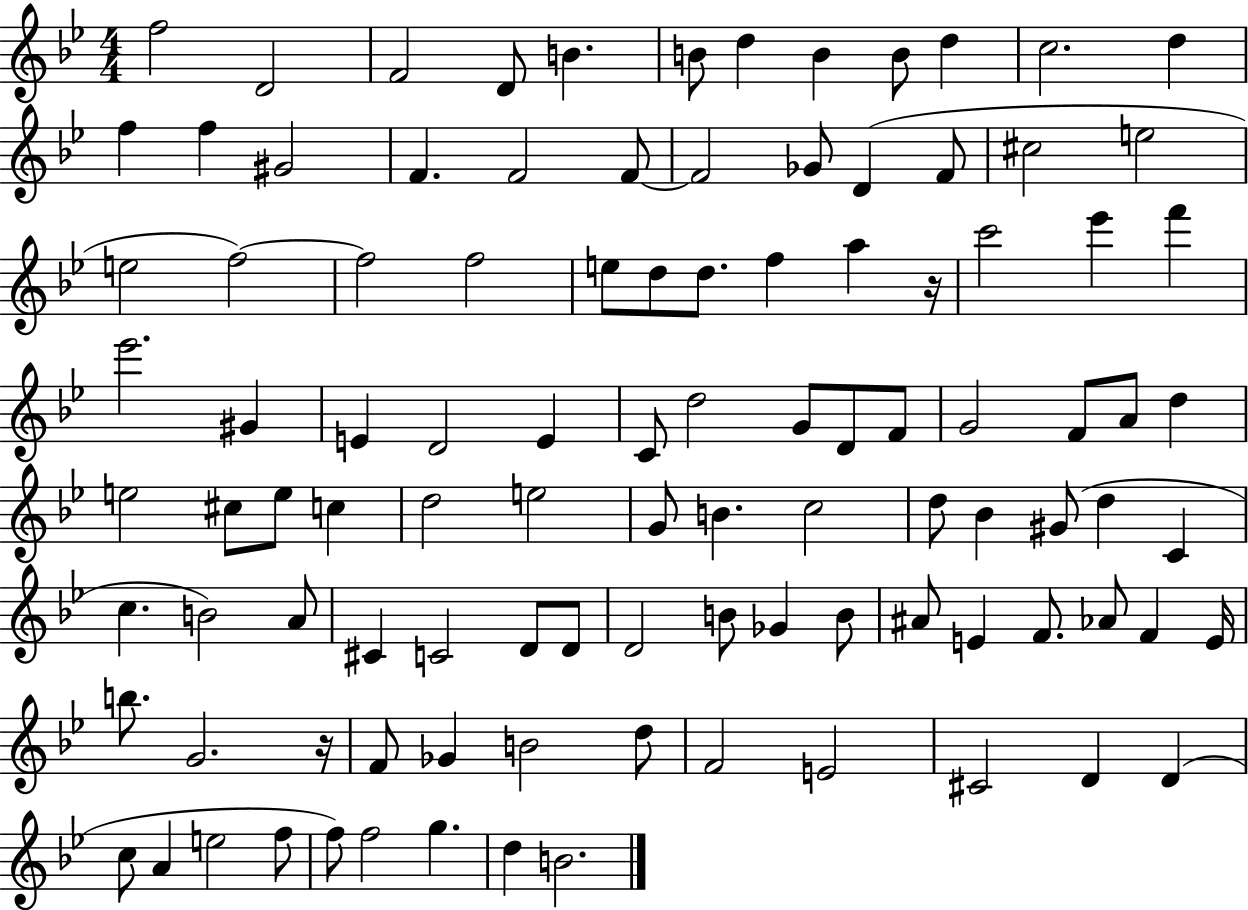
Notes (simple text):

F5/h D4/h F4/h D4/e B4/q. B4/e D5/q B4/q B4/e D5/q C5/h. D5/q F5/q F5/q G#4/h F4/q. F4/h F4/e F4/h Gb4/e D4/q F4/e C#5/h E5/h E5/h F5/h F5/h F5/h E5/e D5/e D5/e. F5/q A5/q R/s C6/h Eb6/q F6/q Eb6/h. G#4/q E4/q D4/h E4/q C4/e D5/h G4/e D4/e F4/e G4/h F4/e A4/e D5/q E5/h C#5/e E5/e C5/q D5/h E5/h G4/e B4/q. C5/h D5/e Bb4/q G#4/e D5/q C4/q C5/q. B4/h A4/e C#4/q C4/h D4/e D4/e D4/h B4/e Gb4/q B4/e A#4/e E4/q F4/e. Ab4/e F4/q E4/s B5/e. G4/h. R/s F4/e Gb4/q B4/h D5/e F4/h E4/h C#4/h D4/q D4/q C5/e A4/q E5/h F5/e F5/e F5/h G5/q. D5/q B4/h.